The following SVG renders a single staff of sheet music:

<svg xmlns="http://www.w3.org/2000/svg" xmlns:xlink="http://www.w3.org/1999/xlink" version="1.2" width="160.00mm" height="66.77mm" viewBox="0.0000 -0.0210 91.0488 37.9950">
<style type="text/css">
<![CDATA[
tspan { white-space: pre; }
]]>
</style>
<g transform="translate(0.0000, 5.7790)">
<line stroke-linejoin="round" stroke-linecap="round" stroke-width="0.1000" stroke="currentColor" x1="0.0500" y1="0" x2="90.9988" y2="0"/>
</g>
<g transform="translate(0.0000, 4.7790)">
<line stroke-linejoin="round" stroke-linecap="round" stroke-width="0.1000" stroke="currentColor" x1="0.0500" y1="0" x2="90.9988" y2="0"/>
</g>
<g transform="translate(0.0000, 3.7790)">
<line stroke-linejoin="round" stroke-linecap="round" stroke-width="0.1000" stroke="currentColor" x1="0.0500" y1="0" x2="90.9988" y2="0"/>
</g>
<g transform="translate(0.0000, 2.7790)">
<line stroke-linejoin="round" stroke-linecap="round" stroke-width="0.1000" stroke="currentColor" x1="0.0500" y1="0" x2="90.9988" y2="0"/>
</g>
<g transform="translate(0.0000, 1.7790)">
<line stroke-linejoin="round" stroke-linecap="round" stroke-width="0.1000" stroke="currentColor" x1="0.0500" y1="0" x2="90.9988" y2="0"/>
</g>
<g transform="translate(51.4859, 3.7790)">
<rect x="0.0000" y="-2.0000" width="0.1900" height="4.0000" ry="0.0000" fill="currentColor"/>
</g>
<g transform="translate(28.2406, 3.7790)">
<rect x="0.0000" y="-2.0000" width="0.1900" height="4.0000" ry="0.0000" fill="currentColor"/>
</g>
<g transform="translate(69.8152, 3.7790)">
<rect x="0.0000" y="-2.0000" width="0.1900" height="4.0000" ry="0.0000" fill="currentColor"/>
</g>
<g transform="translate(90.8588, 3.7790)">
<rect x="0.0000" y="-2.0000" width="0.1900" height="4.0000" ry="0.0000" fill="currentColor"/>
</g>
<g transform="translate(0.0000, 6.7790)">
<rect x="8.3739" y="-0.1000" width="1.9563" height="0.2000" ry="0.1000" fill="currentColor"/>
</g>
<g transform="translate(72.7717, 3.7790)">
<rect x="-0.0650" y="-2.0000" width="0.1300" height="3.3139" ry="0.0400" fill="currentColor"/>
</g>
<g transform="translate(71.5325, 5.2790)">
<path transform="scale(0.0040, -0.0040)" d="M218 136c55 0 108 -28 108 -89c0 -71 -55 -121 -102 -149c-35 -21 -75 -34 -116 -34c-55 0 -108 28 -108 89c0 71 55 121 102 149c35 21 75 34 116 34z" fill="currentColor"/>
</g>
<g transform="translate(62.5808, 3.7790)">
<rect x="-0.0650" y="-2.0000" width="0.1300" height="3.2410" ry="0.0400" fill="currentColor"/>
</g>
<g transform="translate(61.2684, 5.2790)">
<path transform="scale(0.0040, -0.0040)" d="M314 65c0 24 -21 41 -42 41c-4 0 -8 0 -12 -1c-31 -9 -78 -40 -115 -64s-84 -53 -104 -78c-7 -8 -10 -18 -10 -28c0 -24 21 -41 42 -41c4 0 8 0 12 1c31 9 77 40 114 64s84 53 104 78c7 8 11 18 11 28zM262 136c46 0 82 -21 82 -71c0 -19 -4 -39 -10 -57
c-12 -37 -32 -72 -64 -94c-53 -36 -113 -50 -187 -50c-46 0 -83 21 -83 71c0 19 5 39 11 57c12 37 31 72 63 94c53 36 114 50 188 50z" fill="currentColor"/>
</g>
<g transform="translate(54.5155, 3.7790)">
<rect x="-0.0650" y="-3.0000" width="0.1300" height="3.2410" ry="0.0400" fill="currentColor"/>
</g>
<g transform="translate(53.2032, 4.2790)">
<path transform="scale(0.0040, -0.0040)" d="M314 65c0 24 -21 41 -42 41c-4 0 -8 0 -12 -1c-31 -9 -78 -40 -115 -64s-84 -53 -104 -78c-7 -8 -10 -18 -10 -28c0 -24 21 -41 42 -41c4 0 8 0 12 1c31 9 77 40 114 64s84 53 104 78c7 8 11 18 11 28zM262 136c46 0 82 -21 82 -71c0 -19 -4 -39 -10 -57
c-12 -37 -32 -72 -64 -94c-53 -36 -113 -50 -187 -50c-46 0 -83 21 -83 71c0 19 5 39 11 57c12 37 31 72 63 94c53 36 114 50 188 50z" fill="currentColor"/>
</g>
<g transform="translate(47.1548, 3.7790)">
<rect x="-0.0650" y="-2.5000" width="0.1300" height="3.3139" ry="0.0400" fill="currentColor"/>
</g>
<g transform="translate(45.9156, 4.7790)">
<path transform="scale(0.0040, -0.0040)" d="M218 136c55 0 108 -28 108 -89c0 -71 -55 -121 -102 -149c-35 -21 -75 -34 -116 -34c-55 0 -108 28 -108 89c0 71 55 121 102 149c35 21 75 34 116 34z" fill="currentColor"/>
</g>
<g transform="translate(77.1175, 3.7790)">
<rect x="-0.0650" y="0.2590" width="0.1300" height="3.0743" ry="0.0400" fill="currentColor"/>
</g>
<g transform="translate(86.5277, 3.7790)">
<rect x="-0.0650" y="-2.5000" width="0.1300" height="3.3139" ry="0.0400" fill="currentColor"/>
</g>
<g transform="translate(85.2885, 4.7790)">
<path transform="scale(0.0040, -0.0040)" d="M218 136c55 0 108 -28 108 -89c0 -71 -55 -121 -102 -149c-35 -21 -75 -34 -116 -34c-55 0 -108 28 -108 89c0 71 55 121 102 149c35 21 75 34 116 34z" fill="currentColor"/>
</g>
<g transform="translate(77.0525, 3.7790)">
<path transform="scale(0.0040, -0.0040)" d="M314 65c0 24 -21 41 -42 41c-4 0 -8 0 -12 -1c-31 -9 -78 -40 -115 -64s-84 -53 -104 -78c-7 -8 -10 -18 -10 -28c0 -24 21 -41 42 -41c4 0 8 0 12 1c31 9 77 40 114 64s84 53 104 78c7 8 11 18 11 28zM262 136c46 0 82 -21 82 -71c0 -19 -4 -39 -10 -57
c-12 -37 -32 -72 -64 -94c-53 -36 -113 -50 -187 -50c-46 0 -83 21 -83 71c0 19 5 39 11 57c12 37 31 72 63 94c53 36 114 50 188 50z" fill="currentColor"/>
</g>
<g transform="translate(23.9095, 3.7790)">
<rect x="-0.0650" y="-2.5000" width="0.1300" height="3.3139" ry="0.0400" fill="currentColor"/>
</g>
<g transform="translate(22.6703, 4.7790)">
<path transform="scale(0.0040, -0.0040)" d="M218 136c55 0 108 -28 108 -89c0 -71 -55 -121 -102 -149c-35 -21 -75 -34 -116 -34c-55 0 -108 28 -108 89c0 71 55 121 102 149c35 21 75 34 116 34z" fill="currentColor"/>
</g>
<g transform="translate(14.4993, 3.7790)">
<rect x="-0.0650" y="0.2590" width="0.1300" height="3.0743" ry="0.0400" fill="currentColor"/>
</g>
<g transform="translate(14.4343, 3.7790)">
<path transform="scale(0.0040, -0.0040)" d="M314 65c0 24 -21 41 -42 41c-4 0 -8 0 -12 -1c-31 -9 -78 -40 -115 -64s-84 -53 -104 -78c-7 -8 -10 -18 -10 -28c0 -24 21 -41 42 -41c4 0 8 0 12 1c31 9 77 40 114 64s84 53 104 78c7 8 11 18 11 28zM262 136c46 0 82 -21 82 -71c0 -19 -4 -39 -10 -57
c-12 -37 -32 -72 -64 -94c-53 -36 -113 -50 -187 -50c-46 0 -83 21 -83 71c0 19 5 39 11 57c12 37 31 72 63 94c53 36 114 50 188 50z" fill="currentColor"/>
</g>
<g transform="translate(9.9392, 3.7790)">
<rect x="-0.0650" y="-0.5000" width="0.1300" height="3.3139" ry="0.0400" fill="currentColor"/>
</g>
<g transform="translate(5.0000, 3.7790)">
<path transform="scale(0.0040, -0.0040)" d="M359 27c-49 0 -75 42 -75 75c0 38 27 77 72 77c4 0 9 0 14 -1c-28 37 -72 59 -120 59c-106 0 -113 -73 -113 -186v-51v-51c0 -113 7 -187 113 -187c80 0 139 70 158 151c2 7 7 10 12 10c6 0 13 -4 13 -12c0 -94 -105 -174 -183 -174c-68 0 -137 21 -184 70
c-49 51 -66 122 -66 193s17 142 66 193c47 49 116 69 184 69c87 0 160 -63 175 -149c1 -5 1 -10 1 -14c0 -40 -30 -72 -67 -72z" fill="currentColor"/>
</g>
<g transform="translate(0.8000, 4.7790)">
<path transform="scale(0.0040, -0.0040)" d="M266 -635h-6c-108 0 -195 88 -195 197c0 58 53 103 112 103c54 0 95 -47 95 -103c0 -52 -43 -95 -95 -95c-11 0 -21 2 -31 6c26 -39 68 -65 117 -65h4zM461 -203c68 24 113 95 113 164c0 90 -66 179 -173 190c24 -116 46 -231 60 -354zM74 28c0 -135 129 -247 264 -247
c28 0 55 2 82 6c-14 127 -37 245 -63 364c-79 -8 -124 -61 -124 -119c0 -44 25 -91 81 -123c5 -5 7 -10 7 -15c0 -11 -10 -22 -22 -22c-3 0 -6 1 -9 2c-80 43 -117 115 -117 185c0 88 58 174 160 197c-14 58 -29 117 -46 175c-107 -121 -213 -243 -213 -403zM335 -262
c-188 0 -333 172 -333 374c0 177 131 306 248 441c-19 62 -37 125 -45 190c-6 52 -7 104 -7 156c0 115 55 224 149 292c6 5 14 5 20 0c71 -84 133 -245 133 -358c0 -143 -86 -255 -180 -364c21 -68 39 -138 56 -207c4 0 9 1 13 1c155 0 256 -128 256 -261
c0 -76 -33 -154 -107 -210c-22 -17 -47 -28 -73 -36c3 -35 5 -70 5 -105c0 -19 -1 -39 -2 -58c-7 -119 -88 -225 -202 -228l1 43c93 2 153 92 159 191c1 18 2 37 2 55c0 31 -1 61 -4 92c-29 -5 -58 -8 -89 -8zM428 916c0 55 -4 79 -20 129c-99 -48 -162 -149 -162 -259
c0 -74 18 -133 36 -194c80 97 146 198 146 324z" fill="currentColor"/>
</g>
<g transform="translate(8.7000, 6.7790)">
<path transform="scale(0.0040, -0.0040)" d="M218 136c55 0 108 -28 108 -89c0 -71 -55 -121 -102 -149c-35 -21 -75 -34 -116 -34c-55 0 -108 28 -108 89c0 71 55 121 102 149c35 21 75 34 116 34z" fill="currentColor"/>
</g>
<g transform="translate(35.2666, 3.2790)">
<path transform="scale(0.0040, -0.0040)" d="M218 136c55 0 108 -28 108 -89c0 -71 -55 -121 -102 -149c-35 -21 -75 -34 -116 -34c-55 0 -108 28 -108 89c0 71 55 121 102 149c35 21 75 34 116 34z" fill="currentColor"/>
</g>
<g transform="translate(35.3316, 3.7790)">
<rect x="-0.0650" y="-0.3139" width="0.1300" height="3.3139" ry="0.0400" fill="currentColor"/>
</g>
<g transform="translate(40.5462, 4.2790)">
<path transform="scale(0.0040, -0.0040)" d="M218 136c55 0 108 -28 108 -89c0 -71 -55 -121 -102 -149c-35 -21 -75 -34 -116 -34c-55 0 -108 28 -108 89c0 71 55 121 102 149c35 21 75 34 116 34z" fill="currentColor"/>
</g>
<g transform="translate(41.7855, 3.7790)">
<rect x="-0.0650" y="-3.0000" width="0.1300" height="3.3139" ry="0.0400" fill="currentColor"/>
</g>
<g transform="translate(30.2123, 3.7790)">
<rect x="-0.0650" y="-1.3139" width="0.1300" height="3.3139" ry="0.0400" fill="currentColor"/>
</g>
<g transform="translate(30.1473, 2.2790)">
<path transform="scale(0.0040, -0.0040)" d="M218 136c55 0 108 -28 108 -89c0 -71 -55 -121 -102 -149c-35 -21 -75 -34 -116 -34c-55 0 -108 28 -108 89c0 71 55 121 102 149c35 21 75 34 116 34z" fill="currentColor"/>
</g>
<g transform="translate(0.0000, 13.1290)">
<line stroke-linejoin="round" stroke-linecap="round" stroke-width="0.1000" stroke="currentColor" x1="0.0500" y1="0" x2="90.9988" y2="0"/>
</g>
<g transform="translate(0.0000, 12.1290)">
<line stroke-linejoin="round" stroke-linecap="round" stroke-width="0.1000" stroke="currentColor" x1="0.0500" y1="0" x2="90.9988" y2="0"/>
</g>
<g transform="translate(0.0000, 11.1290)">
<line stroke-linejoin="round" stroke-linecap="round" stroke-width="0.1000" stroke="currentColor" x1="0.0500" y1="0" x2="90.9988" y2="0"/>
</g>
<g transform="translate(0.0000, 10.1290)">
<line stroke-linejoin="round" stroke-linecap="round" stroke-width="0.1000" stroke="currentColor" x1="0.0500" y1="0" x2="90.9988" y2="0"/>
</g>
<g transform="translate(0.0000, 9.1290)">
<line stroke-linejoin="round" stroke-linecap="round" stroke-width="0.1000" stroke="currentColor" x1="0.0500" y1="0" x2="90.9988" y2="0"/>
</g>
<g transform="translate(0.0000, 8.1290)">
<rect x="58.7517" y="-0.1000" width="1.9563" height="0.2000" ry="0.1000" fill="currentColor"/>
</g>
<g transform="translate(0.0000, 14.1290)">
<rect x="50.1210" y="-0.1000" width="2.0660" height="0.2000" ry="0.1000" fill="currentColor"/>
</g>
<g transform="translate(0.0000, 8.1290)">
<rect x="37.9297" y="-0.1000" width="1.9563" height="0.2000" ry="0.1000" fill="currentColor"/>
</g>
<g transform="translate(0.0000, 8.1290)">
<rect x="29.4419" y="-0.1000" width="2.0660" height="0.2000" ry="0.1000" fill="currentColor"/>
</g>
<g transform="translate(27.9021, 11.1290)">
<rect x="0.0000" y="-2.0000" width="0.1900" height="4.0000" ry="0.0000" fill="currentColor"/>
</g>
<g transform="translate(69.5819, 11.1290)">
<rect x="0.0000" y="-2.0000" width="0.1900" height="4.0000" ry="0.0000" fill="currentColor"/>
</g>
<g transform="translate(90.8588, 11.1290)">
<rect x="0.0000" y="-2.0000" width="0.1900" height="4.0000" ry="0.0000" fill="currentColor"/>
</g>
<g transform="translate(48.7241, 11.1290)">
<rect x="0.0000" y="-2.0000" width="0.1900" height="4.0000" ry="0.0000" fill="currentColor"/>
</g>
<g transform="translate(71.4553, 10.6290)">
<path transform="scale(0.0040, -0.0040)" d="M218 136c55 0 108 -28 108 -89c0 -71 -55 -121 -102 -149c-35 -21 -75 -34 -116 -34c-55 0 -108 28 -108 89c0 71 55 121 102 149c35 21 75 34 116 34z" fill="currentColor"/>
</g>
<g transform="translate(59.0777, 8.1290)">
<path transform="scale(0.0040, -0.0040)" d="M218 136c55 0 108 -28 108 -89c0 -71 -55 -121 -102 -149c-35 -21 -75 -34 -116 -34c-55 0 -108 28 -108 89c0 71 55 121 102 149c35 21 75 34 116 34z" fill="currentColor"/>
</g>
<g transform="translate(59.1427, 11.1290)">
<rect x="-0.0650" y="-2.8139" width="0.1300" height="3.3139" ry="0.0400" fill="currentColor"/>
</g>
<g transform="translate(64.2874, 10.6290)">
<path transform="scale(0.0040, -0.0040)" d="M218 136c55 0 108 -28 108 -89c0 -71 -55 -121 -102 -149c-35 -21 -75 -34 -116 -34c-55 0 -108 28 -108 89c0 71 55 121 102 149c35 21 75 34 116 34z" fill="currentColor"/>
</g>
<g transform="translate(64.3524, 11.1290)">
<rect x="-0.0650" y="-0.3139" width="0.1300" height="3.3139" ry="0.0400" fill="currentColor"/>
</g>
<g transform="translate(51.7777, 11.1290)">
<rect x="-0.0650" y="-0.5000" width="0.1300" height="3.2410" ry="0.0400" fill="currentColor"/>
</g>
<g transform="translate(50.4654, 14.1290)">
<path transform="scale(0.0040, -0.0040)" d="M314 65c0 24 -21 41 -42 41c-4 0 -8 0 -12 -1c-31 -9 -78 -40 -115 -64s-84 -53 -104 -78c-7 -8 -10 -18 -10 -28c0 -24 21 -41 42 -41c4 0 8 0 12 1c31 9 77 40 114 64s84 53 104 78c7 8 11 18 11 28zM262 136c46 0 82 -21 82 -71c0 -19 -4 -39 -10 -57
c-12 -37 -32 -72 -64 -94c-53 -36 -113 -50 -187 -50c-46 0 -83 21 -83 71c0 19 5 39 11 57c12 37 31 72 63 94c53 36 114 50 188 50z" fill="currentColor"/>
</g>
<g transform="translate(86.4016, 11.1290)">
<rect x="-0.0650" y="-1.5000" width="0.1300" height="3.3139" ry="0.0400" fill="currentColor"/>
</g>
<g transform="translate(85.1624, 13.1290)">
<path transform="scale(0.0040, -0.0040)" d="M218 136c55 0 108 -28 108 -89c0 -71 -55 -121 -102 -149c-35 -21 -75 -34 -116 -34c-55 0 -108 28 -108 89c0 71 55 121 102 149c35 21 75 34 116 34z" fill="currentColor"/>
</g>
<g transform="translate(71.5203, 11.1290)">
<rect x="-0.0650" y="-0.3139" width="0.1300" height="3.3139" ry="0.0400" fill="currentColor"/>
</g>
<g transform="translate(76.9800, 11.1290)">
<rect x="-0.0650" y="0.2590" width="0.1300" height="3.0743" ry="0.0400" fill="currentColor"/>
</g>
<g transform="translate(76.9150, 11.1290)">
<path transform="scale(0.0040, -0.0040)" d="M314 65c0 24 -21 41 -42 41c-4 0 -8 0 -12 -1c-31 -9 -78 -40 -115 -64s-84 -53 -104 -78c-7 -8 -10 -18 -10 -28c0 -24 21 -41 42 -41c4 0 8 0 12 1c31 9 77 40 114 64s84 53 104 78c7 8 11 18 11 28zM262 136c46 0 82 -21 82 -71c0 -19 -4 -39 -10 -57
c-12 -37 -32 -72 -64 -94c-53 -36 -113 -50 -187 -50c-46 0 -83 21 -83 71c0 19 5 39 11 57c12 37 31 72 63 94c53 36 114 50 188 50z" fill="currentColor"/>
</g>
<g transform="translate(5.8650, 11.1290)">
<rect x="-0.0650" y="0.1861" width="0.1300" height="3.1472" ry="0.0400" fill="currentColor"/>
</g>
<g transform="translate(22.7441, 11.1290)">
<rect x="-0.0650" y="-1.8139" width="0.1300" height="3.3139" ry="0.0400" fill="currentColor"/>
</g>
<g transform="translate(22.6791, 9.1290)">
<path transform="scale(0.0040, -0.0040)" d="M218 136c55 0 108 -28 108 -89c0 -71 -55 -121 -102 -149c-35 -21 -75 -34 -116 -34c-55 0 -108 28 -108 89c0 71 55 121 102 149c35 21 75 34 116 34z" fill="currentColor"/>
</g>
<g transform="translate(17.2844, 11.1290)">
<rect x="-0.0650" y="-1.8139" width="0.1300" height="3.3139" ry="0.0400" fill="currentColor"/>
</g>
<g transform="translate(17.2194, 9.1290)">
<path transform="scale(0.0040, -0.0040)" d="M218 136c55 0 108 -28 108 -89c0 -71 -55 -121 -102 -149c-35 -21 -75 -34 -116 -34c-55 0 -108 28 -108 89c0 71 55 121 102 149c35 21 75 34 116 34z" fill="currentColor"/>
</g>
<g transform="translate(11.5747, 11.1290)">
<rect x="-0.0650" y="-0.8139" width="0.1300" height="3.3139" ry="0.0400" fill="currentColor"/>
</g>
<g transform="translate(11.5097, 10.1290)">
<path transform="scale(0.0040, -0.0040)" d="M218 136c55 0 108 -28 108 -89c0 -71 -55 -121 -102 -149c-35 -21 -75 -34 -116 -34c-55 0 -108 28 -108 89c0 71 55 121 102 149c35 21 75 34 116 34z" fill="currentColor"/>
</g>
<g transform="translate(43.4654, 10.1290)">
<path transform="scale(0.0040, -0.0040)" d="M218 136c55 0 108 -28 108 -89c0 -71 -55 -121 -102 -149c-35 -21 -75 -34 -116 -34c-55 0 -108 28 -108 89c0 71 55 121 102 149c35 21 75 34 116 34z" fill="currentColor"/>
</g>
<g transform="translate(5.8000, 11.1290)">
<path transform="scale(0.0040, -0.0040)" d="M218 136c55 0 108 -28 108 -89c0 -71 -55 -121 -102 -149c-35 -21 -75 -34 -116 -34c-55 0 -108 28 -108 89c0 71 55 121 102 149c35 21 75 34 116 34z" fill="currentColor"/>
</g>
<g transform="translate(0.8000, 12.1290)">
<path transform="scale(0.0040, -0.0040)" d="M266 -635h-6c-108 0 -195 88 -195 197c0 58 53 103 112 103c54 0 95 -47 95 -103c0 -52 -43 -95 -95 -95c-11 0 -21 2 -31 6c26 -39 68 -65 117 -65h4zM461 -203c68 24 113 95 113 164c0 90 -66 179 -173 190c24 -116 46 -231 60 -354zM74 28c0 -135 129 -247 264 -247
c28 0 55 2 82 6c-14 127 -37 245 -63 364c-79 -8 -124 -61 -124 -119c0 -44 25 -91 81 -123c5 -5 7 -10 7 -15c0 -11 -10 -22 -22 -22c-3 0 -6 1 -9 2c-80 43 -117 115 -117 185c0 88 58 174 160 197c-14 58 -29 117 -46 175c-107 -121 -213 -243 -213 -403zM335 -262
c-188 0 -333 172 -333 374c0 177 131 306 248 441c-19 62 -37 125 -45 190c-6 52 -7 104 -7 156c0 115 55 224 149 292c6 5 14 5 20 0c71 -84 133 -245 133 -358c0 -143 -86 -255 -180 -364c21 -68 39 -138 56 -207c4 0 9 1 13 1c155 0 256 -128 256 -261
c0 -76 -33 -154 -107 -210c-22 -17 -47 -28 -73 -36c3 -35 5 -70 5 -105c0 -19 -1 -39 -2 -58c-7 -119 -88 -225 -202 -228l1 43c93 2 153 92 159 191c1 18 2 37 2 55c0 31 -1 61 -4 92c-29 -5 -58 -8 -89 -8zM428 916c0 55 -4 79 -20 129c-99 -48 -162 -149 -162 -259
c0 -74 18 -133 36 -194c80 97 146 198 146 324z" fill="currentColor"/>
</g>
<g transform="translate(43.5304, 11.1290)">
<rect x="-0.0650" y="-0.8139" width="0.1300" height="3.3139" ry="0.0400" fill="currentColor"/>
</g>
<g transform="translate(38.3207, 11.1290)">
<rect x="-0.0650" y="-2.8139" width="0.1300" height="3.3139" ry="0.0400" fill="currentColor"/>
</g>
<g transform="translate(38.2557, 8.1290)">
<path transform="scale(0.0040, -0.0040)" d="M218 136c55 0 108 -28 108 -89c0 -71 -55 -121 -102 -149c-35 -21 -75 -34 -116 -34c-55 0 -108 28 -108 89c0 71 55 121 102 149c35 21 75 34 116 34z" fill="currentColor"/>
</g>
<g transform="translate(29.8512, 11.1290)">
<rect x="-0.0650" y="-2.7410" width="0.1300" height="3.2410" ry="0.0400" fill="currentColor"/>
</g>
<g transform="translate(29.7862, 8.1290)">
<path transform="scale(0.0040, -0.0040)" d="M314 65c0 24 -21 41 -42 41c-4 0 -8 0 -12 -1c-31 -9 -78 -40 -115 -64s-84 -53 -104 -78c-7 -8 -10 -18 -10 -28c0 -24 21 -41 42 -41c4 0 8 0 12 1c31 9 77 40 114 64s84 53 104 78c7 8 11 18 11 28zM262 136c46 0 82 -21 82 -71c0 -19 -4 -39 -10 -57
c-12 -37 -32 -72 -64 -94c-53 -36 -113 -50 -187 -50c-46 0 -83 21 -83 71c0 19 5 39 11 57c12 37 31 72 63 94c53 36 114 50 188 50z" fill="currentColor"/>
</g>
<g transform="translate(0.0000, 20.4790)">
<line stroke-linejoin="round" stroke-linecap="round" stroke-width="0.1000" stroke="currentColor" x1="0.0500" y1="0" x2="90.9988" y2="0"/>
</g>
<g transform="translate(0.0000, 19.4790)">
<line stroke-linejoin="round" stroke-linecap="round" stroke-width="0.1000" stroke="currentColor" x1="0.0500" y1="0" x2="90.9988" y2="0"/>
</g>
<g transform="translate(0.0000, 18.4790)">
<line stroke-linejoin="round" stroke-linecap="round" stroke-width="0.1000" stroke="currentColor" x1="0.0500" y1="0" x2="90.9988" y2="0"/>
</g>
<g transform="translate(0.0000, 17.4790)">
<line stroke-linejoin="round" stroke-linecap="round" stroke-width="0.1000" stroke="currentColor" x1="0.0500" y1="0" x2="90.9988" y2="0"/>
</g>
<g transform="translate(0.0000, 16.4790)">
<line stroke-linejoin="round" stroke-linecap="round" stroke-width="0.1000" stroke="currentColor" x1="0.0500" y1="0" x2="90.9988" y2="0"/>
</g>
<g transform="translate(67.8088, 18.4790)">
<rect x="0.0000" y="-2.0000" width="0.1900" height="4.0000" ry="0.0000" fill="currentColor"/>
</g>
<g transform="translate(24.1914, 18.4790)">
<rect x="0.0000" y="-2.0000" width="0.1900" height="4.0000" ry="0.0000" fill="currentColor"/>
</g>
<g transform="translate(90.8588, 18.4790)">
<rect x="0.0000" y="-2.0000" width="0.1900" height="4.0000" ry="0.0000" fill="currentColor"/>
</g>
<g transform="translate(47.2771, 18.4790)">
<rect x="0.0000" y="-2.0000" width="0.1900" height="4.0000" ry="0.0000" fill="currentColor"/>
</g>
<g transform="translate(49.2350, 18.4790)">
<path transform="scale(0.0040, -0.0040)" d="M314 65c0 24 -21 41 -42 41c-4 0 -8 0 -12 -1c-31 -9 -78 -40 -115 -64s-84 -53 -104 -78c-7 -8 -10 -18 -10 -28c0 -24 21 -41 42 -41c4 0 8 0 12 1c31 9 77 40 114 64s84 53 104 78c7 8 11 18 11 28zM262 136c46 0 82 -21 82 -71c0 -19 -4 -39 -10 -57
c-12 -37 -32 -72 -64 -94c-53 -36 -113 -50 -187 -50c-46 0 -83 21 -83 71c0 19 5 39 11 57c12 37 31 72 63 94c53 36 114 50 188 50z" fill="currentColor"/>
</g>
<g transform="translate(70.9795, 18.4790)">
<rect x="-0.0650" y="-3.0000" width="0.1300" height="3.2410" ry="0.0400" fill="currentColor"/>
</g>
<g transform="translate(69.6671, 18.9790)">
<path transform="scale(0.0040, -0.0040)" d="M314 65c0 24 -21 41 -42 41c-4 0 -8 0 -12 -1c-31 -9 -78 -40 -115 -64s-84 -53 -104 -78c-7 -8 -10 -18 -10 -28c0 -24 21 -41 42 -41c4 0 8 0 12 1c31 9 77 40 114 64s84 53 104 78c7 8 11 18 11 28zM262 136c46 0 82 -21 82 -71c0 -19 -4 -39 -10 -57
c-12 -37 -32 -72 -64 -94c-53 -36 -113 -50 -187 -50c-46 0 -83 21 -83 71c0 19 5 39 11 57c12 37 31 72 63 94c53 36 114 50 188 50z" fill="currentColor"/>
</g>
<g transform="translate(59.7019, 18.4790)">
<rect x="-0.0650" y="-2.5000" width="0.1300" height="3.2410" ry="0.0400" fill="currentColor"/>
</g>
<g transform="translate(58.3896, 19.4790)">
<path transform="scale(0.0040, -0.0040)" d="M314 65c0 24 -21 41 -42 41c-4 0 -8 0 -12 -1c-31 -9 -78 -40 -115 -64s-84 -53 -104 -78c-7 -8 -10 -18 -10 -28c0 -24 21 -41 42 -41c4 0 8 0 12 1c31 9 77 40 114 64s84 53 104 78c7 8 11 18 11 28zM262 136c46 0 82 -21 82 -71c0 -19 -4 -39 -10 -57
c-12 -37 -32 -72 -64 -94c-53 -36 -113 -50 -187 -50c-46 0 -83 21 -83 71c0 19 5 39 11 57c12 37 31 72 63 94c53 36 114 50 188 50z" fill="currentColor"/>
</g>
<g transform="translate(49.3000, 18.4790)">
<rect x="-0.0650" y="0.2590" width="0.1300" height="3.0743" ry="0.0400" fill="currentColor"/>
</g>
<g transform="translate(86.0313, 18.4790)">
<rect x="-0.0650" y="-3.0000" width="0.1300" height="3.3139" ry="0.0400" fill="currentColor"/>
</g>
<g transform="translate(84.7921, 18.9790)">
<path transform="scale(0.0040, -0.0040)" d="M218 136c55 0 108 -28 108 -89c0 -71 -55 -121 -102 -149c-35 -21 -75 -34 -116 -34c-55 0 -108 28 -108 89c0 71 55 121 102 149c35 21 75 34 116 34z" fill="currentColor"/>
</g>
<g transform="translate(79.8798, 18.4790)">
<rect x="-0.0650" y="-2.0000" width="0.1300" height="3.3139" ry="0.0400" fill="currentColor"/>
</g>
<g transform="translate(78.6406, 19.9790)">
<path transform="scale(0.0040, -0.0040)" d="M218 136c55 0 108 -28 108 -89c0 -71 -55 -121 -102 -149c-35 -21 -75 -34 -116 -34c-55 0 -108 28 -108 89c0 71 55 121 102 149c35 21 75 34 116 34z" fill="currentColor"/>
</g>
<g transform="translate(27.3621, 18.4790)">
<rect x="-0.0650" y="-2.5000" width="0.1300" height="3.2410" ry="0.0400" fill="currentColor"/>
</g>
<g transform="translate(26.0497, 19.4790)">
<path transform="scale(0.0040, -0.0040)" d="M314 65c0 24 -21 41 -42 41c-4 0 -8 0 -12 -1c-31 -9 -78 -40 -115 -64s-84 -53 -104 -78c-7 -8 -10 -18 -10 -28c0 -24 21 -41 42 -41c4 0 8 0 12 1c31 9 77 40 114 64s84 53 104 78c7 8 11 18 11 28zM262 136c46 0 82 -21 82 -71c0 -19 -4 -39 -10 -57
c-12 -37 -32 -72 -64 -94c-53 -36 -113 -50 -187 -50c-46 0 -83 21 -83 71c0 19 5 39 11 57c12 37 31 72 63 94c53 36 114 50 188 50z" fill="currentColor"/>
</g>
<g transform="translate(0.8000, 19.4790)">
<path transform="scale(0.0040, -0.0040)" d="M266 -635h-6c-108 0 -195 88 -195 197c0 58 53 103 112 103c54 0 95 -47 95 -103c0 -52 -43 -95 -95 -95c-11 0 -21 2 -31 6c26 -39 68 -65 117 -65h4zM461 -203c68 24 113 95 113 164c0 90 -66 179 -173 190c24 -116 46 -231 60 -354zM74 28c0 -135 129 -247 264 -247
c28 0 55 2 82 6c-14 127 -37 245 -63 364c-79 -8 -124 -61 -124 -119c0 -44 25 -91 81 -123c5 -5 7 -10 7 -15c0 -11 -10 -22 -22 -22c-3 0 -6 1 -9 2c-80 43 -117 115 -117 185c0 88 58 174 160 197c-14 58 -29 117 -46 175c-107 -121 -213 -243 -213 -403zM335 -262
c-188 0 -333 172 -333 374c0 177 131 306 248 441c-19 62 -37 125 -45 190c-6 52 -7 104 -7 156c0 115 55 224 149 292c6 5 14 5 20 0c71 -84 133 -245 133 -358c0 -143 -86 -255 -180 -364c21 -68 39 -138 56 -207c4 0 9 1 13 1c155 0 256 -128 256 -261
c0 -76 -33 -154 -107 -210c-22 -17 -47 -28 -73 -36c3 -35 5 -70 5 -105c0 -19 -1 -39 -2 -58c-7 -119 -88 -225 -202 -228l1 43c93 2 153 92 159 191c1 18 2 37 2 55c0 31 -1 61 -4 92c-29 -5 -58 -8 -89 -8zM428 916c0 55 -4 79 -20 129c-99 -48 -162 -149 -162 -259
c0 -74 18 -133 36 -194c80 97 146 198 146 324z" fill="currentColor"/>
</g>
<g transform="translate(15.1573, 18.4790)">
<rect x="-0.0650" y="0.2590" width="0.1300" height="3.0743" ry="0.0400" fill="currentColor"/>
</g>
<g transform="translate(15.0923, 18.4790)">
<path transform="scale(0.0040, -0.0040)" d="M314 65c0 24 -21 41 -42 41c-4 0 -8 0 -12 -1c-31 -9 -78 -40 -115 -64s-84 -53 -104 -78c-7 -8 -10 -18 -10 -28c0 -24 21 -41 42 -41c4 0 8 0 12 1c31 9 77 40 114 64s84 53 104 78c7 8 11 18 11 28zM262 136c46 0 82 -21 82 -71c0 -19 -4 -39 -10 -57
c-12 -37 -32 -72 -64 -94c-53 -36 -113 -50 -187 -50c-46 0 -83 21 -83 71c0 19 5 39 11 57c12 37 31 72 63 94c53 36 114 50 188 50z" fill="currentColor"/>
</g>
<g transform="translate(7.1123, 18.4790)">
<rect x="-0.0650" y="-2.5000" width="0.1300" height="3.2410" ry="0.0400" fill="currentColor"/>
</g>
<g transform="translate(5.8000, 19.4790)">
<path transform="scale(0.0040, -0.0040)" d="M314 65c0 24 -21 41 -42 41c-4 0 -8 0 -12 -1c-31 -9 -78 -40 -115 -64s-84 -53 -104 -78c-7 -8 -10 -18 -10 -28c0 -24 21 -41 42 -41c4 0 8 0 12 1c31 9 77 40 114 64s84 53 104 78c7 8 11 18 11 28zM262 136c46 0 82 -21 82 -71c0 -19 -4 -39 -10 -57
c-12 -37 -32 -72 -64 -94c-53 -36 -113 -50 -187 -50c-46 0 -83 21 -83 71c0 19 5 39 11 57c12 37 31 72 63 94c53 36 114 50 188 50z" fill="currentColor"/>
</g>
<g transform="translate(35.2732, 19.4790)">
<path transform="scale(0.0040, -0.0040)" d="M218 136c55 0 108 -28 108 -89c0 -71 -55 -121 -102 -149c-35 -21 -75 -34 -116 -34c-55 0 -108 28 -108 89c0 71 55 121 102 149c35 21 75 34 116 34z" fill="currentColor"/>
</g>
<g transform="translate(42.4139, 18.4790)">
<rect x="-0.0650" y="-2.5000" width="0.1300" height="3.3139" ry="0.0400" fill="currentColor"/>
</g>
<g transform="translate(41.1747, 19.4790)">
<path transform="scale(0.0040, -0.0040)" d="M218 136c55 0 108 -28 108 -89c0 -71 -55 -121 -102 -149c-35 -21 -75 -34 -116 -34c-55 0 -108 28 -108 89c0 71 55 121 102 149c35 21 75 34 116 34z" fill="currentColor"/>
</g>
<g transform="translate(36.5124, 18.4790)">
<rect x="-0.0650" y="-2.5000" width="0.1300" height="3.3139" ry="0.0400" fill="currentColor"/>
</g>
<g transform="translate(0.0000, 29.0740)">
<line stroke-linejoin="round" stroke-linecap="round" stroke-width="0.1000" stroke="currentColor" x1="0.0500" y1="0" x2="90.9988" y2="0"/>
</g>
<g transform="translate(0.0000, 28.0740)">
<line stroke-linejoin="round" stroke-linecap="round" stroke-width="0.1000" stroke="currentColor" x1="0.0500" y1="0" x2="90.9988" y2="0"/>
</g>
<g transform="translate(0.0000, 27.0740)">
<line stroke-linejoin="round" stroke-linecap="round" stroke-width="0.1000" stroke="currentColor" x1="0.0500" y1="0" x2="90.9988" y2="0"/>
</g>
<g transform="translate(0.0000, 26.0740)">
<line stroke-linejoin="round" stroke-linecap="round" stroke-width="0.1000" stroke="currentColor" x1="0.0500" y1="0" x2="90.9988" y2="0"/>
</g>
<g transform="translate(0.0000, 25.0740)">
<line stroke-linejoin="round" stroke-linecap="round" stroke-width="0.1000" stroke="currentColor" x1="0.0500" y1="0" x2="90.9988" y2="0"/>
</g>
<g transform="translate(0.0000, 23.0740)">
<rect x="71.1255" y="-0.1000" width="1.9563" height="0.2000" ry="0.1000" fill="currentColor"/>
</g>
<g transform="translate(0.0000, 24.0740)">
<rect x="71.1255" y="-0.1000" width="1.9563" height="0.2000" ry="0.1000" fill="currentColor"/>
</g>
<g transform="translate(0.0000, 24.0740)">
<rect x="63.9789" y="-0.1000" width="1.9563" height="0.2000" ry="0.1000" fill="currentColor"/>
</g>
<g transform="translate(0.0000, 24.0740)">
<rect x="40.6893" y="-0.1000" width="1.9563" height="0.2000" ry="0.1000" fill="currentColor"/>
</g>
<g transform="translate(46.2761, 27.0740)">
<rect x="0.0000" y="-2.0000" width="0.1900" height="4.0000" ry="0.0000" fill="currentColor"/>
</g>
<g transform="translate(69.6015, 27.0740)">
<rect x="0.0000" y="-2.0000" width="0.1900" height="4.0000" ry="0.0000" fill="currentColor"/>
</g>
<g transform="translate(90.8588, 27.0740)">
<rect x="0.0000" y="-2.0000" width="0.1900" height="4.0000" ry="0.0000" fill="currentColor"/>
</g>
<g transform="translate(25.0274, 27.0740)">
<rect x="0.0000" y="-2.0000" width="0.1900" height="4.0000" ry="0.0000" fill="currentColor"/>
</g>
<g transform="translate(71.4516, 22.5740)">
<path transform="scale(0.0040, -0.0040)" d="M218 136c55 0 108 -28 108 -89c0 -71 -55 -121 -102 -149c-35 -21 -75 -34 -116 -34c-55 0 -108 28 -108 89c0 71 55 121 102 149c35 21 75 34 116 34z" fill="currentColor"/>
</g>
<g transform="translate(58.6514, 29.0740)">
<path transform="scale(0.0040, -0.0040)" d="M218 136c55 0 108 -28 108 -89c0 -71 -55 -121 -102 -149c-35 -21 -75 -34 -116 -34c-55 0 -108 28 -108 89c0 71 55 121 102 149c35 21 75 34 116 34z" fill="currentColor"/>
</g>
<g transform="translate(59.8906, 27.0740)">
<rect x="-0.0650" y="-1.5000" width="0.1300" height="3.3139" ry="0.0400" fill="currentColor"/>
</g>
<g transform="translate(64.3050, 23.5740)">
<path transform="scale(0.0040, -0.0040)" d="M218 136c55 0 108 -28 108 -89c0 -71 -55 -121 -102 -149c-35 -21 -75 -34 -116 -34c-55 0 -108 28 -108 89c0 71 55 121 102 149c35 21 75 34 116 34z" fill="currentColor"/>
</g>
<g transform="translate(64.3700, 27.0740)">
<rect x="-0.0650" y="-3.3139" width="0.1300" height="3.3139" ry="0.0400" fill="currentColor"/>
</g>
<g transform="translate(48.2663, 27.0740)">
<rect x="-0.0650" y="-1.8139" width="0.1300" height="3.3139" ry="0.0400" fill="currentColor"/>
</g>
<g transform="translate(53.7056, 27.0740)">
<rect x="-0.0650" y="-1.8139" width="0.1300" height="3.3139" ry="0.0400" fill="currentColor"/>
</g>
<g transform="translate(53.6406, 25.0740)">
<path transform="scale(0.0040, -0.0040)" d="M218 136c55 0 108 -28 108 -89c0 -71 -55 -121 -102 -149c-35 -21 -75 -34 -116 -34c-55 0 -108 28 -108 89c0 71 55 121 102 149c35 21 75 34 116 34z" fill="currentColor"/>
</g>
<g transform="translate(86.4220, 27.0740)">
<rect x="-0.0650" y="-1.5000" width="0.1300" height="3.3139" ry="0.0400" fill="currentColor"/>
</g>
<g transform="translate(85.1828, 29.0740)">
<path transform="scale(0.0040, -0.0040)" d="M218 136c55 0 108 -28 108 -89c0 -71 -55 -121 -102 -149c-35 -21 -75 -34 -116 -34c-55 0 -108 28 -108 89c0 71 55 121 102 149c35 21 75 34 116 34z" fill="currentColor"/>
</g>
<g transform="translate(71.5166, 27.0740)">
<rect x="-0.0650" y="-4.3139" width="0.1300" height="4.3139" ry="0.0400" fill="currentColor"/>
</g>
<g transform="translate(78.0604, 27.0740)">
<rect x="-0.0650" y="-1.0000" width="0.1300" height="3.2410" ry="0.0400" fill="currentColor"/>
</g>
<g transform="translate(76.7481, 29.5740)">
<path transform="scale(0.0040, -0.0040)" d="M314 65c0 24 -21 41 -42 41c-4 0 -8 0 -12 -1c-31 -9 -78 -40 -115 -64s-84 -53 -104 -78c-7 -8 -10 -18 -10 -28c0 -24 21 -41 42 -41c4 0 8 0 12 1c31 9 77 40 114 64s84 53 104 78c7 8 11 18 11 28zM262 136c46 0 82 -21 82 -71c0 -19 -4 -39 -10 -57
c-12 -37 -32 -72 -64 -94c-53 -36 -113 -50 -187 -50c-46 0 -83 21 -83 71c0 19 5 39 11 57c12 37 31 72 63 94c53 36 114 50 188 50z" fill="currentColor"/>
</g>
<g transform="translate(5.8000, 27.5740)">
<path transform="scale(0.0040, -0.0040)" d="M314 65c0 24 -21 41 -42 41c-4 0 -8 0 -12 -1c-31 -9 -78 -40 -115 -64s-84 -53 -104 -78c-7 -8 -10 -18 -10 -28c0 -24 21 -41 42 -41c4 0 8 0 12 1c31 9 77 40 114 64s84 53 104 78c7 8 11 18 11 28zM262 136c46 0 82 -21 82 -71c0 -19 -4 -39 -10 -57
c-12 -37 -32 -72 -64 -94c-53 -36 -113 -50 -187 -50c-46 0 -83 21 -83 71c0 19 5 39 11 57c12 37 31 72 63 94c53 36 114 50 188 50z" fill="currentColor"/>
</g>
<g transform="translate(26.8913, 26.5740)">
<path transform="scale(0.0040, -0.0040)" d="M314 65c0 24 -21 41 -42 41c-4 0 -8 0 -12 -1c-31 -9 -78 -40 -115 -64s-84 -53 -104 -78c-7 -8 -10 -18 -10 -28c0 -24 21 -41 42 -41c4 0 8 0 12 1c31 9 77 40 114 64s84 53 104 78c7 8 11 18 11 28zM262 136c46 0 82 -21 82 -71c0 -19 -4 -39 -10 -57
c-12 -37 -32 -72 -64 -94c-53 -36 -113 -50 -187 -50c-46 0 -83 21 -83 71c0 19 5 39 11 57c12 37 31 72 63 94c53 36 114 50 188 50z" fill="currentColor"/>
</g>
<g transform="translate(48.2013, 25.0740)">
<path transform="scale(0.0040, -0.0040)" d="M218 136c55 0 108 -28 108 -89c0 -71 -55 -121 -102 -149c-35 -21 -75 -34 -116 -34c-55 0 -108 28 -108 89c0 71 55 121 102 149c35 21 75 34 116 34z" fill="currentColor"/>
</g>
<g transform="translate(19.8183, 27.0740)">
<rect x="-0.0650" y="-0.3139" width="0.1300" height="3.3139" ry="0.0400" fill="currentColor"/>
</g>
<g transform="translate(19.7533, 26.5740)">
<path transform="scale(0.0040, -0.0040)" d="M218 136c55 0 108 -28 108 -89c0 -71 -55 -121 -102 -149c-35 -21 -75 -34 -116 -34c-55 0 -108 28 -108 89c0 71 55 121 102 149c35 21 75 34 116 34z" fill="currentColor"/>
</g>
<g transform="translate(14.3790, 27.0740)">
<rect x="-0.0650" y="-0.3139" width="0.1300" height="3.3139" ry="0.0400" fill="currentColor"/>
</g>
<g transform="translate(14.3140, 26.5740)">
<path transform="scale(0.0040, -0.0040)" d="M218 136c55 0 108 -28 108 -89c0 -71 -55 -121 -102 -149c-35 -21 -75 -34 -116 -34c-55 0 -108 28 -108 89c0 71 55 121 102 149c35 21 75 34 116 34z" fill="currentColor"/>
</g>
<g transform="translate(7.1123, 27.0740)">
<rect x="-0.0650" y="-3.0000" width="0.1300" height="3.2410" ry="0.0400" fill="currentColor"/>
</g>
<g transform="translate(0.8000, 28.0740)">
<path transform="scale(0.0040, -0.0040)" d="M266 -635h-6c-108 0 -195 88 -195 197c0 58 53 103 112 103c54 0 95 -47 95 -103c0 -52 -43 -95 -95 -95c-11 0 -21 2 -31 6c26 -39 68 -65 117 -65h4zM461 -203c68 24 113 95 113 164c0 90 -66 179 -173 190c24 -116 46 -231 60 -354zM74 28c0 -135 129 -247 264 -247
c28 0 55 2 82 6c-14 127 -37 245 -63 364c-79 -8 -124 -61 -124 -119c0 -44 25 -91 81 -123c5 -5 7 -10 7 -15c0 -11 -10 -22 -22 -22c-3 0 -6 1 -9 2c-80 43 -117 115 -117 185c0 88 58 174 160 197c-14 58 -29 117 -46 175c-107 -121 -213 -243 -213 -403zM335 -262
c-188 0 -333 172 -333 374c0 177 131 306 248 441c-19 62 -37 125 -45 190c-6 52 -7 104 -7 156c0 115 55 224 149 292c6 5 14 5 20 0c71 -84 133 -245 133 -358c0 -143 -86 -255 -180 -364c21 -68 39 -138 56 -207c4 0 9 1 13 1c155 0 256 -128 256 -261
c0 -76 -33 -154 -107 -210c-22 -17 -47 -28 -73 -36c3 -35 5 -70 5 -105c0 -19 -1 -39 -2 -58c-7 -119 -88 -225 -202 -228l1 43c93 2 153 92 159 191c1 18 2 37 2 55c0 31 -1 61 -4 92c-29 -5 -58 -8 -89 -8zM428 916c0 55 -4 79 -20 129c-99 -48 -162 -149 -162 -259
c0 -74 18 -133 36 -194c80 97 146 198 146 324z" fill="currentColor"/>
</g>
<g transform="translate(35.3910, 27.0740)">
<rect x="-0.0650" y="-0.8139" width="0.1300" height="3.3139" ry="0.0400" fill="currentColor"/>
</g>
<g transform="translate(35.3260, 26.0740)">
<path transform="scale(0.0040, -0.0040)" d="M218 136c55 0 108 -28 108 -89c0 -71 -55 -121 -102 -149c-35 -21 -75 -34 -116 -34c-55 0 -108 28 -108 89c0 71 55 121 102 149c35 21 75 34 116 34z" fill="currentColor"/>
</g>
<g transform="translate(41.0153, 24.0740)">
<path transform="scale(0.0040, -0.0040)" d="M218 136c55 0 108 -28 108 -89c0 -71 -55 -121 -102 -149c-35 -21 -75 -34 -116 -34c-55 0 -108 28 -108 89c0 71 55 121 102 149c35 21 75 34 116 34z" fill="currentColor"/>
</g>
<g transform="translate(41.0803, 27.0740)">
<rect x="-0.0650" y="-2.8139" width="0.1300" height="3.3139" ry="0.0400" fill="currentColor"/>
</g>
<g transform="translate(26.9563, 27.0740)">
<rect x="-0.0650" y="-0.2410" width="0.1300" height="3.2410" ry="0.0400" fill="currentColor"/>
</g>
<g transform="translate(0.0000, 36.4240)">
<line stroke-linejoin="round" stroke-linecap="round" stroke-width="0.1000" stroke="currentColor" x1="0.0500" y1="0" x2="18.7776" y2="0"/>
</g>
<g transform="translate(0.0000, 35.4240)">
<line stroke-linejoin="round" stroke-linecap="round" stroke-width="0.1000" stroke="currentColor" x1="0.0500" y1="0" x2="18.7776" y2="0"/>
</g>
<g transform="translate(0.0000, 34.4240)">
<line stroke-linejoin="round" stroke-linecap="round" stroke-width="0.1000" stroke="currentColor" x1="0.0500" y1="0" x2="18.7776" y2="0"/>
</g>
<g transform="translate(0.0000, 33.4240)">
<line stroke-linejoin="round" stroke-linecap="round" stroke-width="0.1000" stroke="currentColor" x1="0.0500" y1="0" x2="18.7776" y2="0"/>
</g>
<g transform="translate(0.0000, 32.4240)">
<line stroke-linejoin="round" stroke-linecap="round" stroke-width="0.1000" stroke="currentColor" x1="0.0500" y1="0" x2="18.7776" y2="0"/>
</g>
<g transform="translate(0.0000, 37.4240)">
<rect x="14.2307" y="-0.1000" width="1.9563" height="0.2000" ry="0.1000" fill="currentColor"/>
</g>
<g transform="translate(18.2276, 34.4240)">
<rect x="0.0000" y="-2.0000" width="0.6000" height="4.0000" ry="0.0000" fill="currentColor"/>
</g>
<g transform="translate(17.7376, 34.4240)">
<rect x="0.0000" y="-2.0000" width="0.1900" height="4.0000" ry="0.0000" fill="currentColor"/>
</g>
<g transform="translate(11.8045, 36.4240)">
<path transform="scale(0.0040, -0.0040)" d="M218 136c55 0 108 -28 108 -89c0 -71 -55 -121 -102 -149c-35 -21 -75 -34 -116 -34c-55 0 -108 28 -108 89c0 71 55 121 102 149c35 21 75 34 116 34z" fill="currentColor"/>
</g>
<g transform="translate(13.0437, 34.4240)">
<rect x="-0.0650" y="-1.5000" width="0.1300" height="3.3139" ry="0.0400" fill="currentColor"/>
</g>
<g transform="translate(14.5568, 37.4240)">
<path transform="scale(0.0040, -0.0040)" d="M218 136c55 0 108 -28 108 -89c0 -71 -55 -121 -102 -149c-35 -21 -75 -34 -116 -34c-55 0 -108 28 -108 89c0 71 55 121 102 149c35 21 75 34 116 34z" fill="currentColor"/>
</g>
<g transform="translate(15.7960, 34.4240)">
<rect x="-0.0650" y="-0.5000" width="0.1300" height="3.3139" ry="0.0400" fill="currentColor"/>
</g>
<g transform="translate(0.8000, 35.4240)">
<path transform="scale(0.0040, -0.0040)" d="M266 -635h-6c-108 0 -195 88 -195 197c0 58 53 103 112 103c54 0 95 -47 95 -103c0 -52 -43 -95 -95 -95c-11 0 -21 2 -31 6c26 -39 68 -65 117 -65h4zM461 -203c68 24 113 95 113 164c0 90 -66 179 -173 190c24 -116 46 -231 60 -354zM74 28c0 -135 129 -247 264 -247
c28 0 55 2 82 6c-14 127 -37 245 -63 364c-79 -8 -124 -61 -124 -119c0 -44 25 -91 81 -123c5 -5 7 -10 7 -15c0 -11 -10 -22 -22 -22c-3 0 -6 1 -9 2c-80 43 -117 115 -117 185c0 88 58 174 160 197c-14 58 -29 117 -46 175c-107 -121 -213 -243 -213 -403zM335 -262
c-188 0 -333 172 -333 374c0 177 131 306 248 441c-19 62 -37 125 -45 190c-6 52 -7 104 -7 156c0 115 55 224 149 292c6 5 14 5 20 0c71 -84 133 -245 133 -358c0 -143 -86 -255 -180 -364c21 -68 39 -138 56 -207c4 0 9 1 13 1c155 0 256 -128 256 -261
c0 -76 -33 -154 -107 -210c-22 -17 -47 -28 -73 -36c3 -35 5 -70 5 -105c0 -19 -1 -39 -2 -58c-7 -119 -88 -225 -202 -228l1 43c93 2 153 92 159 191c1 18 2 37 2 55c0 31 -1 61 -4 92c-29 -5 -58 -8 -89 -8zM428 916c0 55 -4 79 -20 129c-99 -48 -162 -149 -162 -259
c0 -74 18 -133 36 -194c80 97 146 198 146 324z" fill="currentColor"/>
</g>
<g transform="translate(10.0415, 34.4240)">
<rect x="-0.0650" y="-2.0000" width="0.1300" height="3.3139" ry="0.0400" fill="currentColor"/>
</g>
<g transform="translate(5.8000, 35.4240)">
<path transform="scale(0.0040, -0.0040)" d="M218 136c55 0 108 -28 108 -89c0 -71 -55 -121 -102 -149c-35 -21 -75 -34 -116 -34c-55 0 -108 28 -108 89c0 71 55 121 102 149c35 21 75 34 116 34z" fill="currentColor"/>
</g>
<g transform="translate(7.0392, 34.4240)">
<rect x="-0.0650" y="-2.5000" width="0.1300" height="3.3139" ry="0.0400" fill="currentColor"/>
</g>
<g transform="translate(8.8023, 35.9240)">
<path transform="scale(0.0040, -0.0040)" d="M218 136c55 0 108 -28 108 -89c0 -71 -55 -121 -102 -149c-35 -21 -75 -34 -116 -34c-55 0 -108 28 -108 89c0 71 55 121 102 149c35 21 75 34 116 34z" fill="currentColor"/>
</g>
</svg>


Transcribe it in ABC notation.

X:1
T:
M:C
L:1/8
K:C
C2 B4 G2 | e2 c2 A2 G2 | A4 F4 | F2 B4 G2 |
B2 d2 f2 f2 | a4 a2 d2 | C4 a2 c2 | c2 B4 E2 |
G4 B4 | G4 G2 G2 | B4 G4 | A4 F2 A2 |
A4 c2 c2 | c4 d2 a2 | f2 f2 E2 b2 | d'2 D4 E2 |
G2 F2 E2 C2 |]